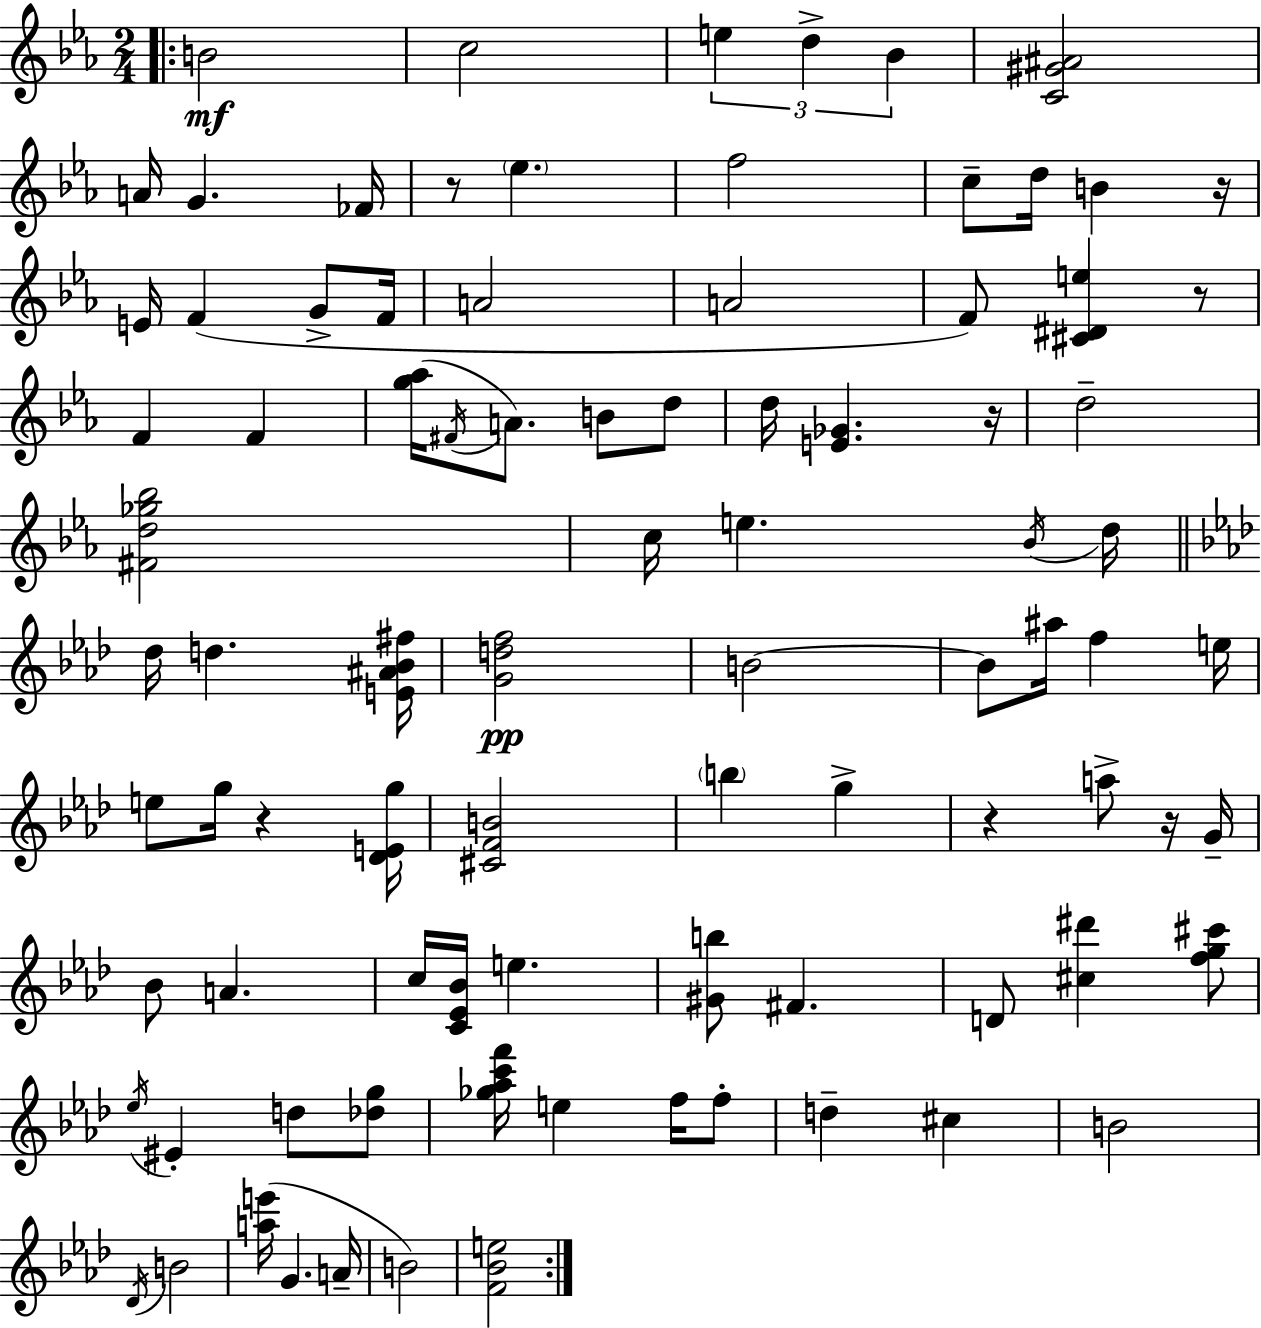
B4/h C5/h 3(E5/q D5/q Bb4/q) [C4,G#4,A#4]/h A4/s G4/q. Fb4/s R/e Eb5/q. F5/h C5/e D5/s B4/q R/s E4/s F4/q G4/e F4/s A4/h A4/h F4/e [C#4,D#4,E5]/q R/e F4/q F4/q [G5,Ab5]/s {F#4/s} A4/e. B4/e D5/e D5/s [E4,Gb4]/q. R/s D5/h [F#4,D5,Gb5,Bb5]/h C5/s E5/q. {Bb4/s} D5/s Db5/s D5/q. [E4,A#4,Bb4,F#5]/s [G4,D5,F5]/h B4/h B4/e A#5/s F5/q E5/s E5/e G5/s R/q [Db4,E4,G5]/s [C#4,F4,B4]/h B5/q G5/q R/q A5/e R/s G4/s Bb4/e A4/q. C5/s [C4,Eb4,Bb4]/s E5/q. [G#4,B5]/e F#4/q. D4/e [C#5,D#6]/q [F5,G5,C#6]/e {Eb5/s} E#4/q D5/e [Db5,G5]/e [Gb5,Ab5,C6,F6]/s E5/q F5/s F5/e D5/q C#5/q B4/h {Db4/s} B4/h [A5,E6]/s G4/q. A4/s B4/h [F4,Bb4,E5]/h